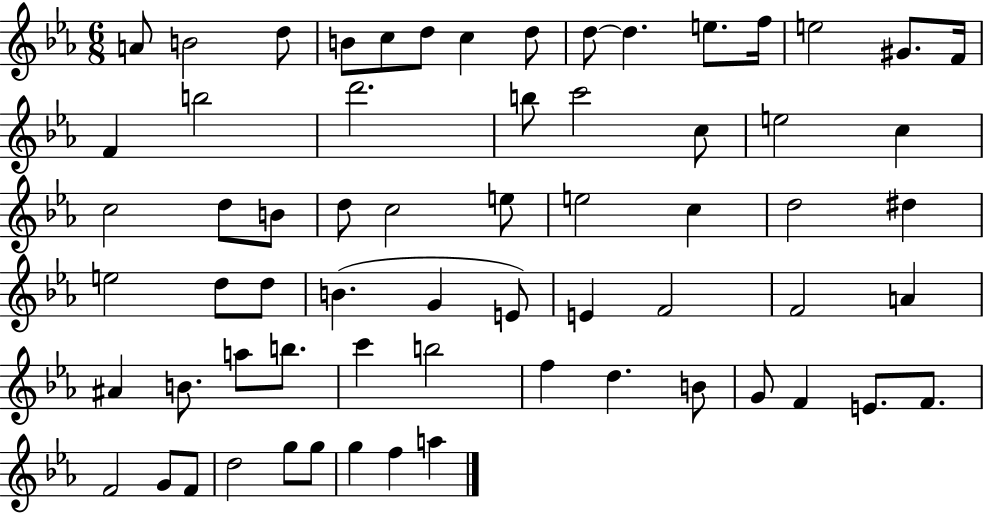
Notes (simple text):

A4/e B4/h D5/e B4/e C5/e D5/e C5/q D5/e D5/e D5/q. E5/e. F5/s E5/h G#4/e. F4/s F4/q B5/h D6/h. B5/e C6/h C5/e E5/h C5/q C5/h D5/e B4/e D5/e C5/h E5/e E5/h C5/q D5/h D#5/q E5/h D5/e D5/e B4/q. G4/q E4/e E4/q F4/h F4/h A4/q A#4/q B4/e. A5/e B5/e. C6/q B5/h F5/q D5/q. B4/e G4/e F4/q E4/e. F4/e. F4/h G4/e F4/e D5/h G5/e G5/e G5/q F5/q A5/q